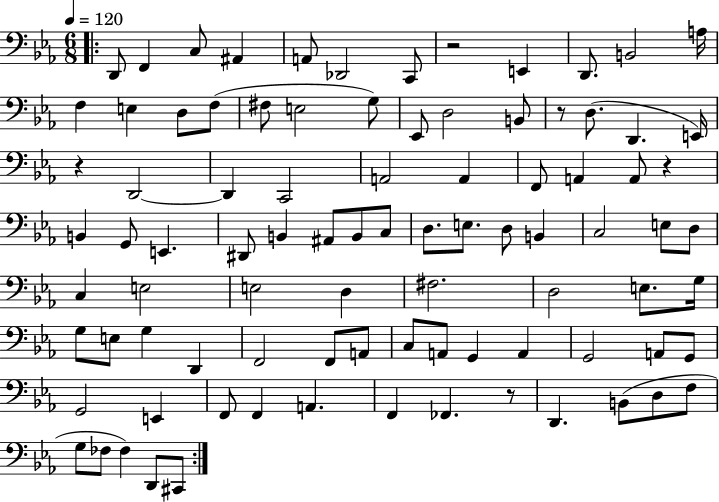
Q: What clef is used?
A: bass